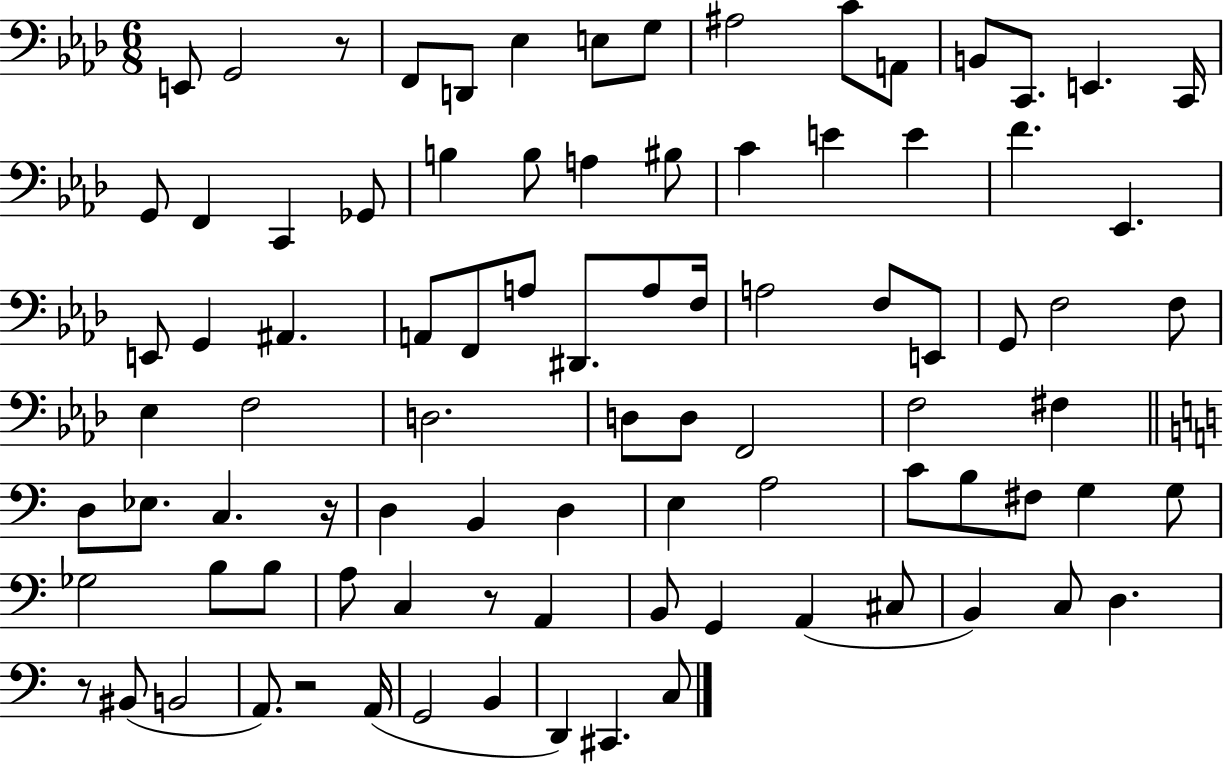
E2/e G2/h R/e F2/e D2/e Eb3/q E3/e G3/e A#3/h C4/e A2/e B2/e C2/e. E2/q. C2/s G2/e F2/q C2/q Gb2/e B3/q B3/e A3/q B#3/e C4/q E4/q E4/q F4/q. Eb2/q. E2/e G2/q A#2/q. A2/e F2/e A3/e D#2/e. A3/e F3/s A3/h F3/e E2/e G2/e F3/h F3/e Eb3/q F3/h D3/h. D3/e D3/e F2/h F3/h F#3/q D3/e Eb3/e. C3/q. R/s D3/q B2/q D3/q E3/q A3/h C4/e B3/e F#3/e G3/q G3/e Gb3/h B3/e B3/e A3/e C3/q R/e A2/q B2/e G2/q A2/q C#3/e B2/q C3/e D3/q. R/e B#2/e B2/h A2/e. R/h A2/s G2/h B2/q D2/q C#2/q. C3/e